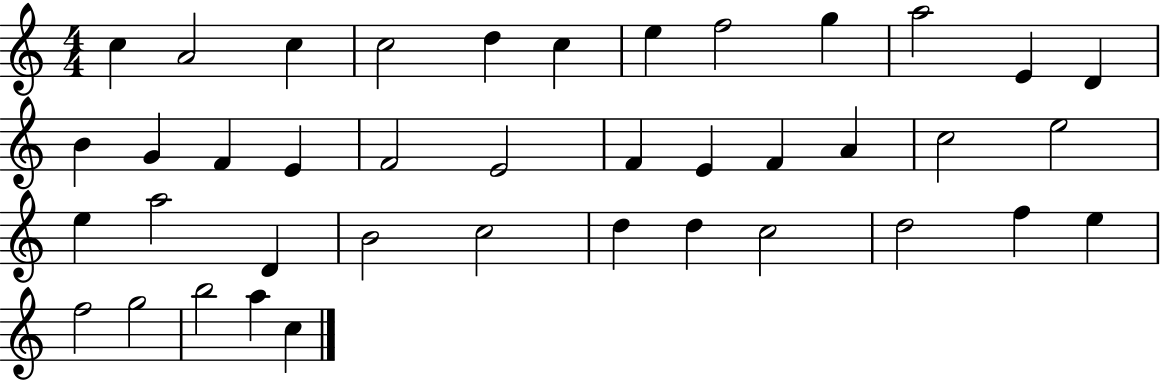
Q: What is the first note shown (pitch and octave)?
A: C5